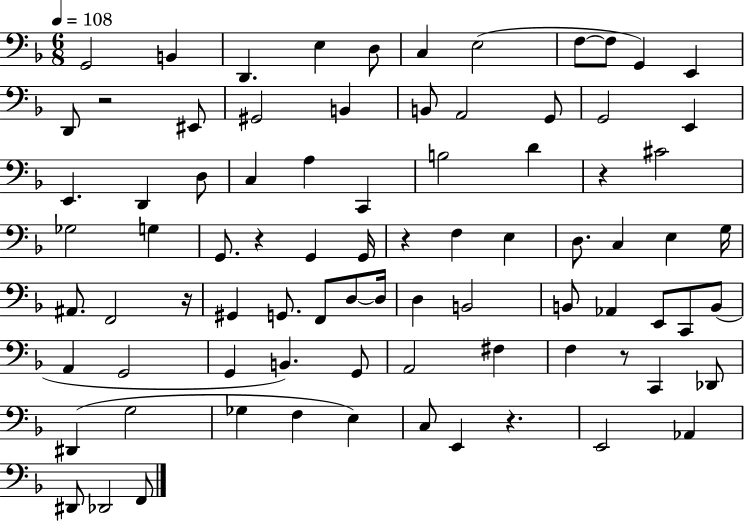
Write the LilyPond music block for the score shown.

{
  \clef bass
  \numericTimeSignature
  \time 6/8
  \key f \major
  \tempo 4 = 108
  g,2 b,4 | d,4. e4 d8 | c4 e2( | f8~ f8 g,4) e,4 | \break d,8 r2 eis,8 | gis,2 b,4 | b,8 a,2 g,8 | g,2 e,4 | \break e,4. d,4 d8 | c4 a4 c,4 | b2 d'4 | r4 cis'2 | \break ges2 g4 | g,8. r4 g,4 g,16 | r4 f4 e4 | d8. c4 e4 g16 | \break ais,8. f,2 r16 | gis,4 g,8. f,8 d8~ d16 | d4 b,2 | b,8 aes,4 e,8 c,8 b,8( | \break a,4 g,2 | g,4 b,4.) g,8 | a,2 fis4 | f4 r8 c,4 des,8 | \break dis,4( g2 | ges4 f4 e4) | c8 e,4 r4. | e,2 aes,4 | \break dis,8 des,2 f,8 | \bar "|."
}